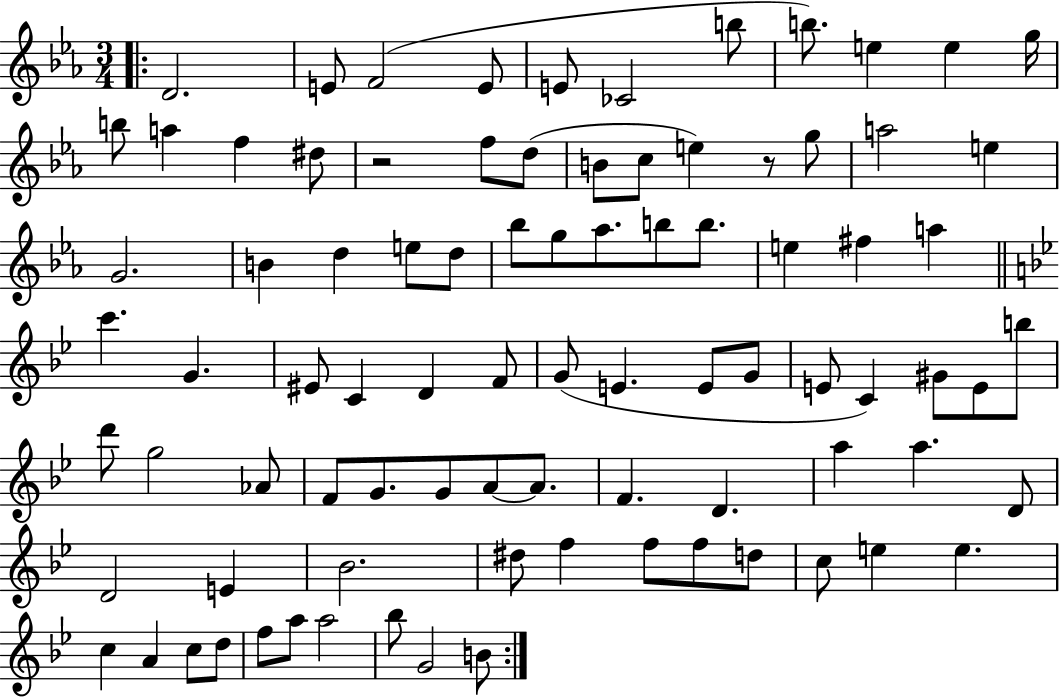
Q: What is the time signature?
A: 3/4